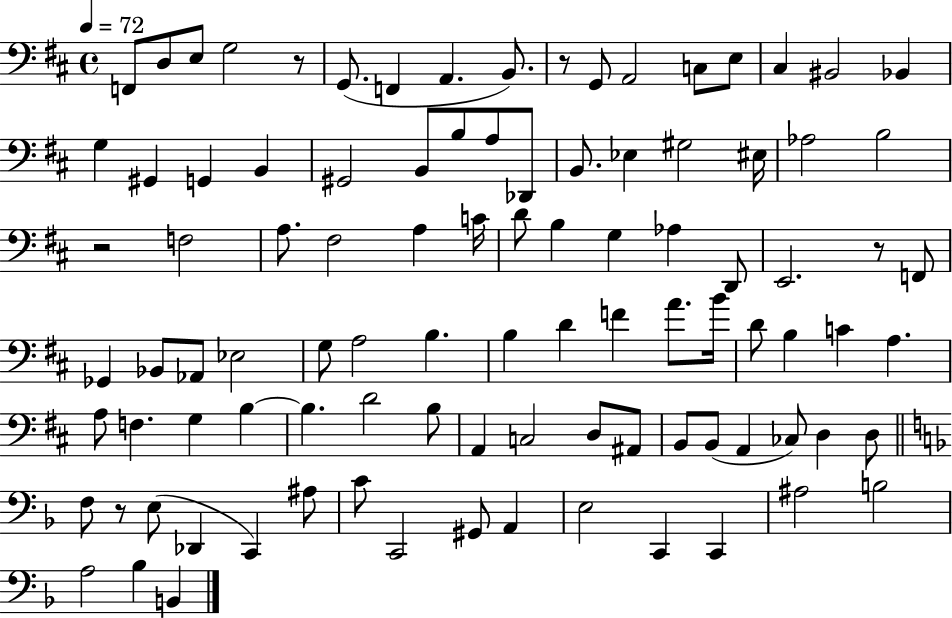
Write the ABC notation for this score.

X:1
T:
M:C
L:1/8
Q:1/4=72
K:D clef=bass
=F,, D, E, G,4 z | (G,,3/2 =F,,2 A,,3 B,,3/2) | z G,, A,,4 =C, E, | C,2 ^B,,4 _B,,2 |
G,2 ^G,,2 =G,,2 B,,2 | ^G,,4 B,, B, A, _D,, | B,,3/2 _E,2 ^G,4 ^E,/2 | _A,4 B,4 |
z4 =F,4 | A,3/2 F,4 A,2 =C/2 | D B,2 G,2 _A,2 D,, | E,,6 z =F,, |
_G,,2 _B,, _A,, _E,4 | G, A,4 B,3 | B,2 D2 =F2 A3/2 B/2 | D B,2 =C2 A,3 |
A, =F,3 G,2 B,2- | B,3 D4 B, | A,,2 =C,4 D, ^A,, | B,, (B,, A,,2 _C,) D,2 D, ||
K:F clef=bass
F, z (E, _D,,2 C,,2) ^A, | C C,,4 ^G,, A,,2 | E,4 C,,2 C,,2 | ^A,4 =B,4 |
A,4 B,2 =B,,2 |]